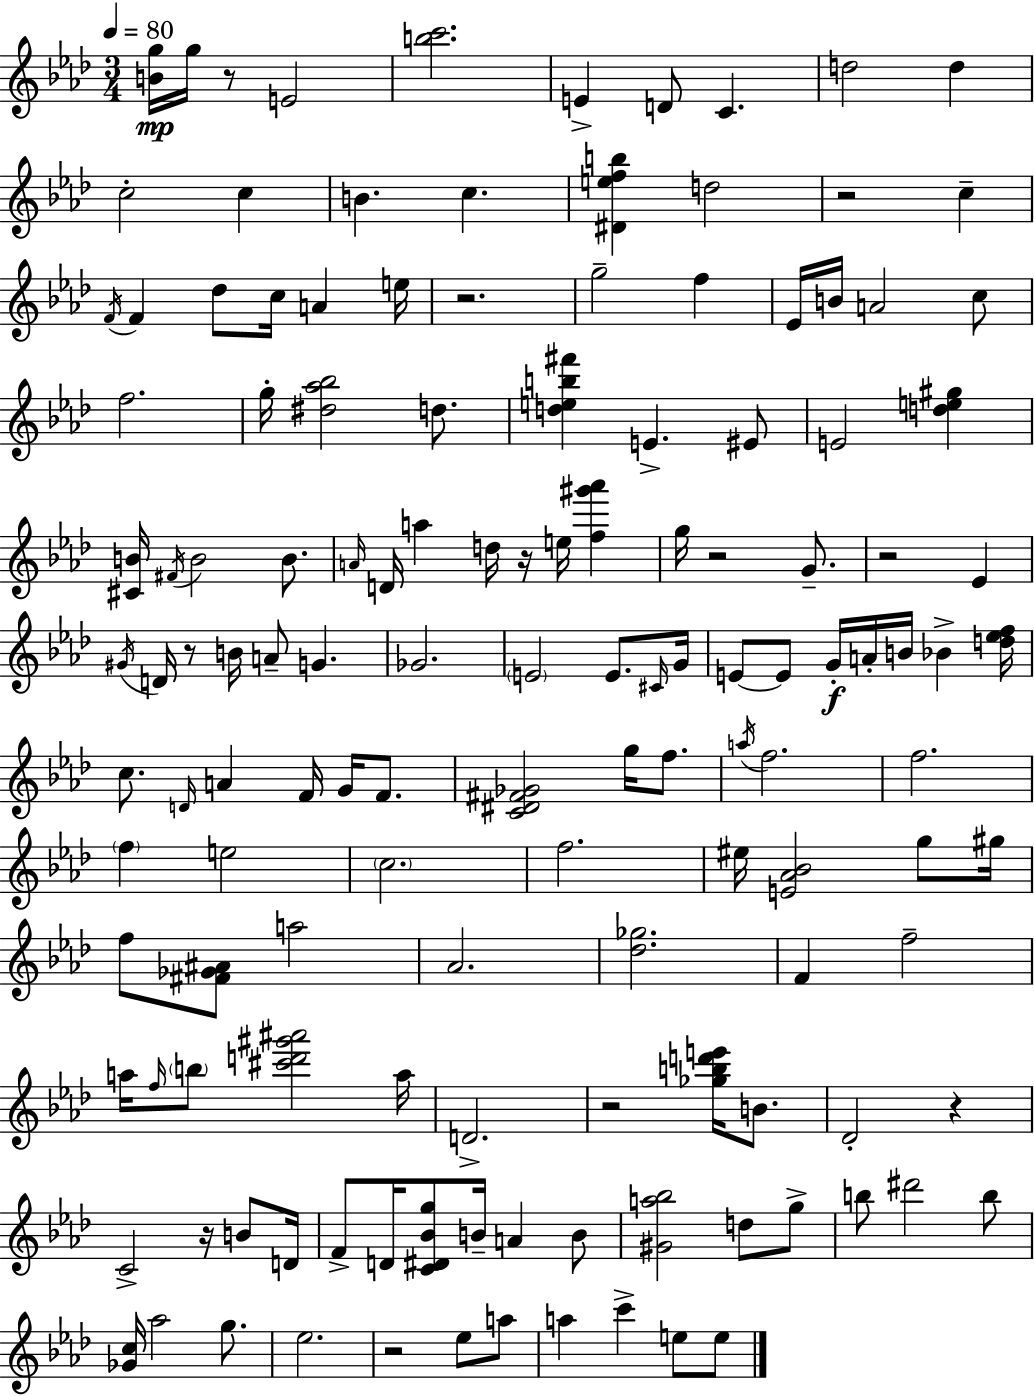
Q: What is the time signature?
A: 3/4